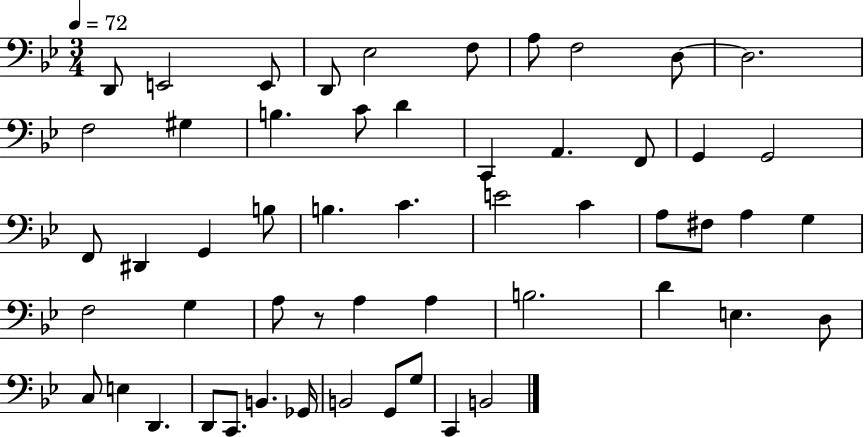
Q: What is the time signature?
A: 3/4